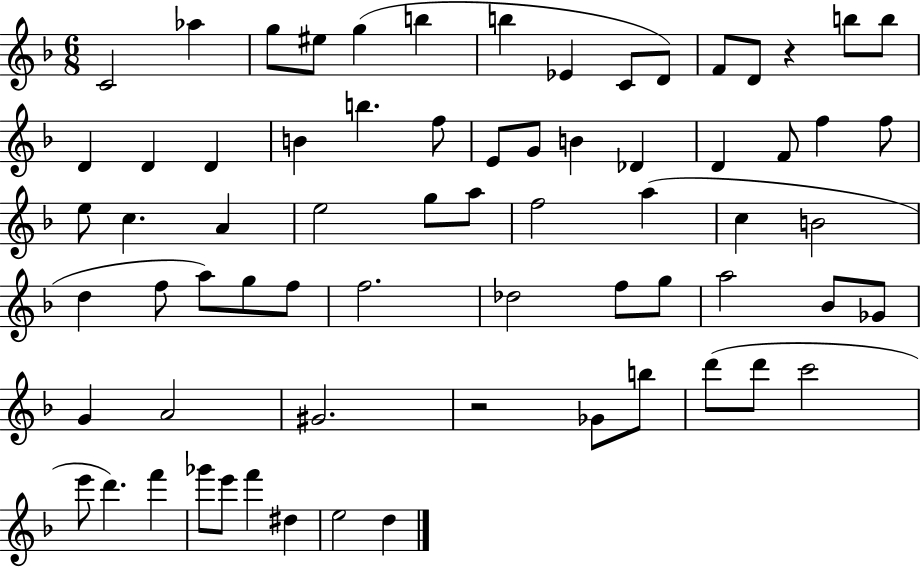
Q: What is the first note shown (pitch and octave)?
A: C4